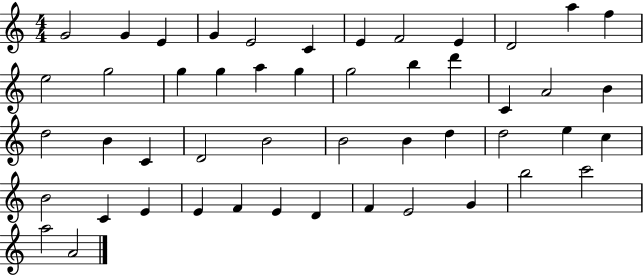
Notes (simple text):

G4/h G4/q E4/q G4/q E4/h C4/q E4/q F4/h E4/q D4/h A5/q F5/q E5/h G5/h G5/q G5/q A5/q G5/q G5/h B5/q D6/q C4/q A4/h B4/q D5/h B4/q C4/q D4/h B4/h B4/h B4/q D5/q D5/h E5/q C5/q B4/h C4/q E4/q E4/q F4/q E4/q D4/q F4/q E4/h G4/q B5/h C6/h A5/h A4/h